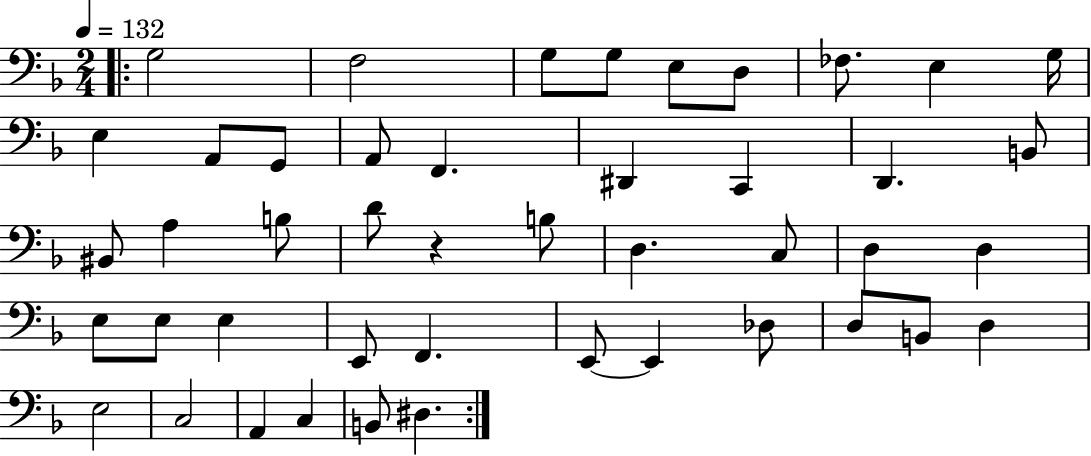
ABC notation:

X:1
T:
M:2/4
L:1/8
Q:1/4=132
K:F clef=bass
|: G,4 | F,4 | G, G, E, D, | _F,3/2 E,2 G,/2 |
E,2 A,, G,, | A,, F,,3 | ^D,,2 C,,2 | D,,3 =B,, |
^B,, A,2 =B, | D z2 =B, | D,3 C, | D,2 D,2 |
E, E, E,2 | E,, F,,3 | E,,- E,,2 _D, | D, =B,, D,2 |
E,4 | C,4 | A,,2 C,2 | =B,, ^D,3 :|